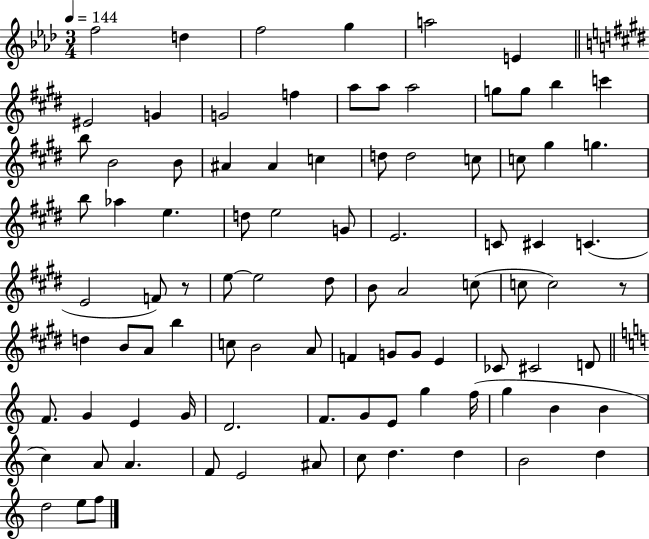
{
  \clef treble
  \numericTimeSignature
  \time 3/4
  \key aes \major
  \tempo 4 = 144
  f''2 d''4 | f''2 g''4 | a''2 e'4 | \bar "||" \break \key e \major eis'2 g'4 | g'2 f''4 | a''8 a''8 a''2 | g''8 g''8 b''4 c'''4 | \break b''8 b'2 b'8 | ais'4 ais'4 c''4 | d''8 d''2 c''8 | c''8 gis''4 g''4. | \break b''8 aes''4 e''4. | d''8 e''2 g'8 | e'2. | c'8 cis'4 c'4.( | \break e'2 f'8) r8 | e''8~ e''2 dis''8 | b'8 a'2 c''8( | c''8 c''2) r8 | \break d''4 b'8 a'8 b''4 | c''8 b'2 a'8 | f'4 g'8 g'8 e'4 | ces'8 cis'2 d'8 | \break \bar "||" \break \key c \major f'8. g'4 e'4 g'16 | d'2. | f'8. g'8 e'8 g''4 f''16( | g''4 b'4 b'4 | \break c''4) a'8 a'4. | f'8 e'2 ais'8 | c''8 d''4. d''4 | b'2 d''4 | \break d''2 e''8 f''8 | \bar "|."
}